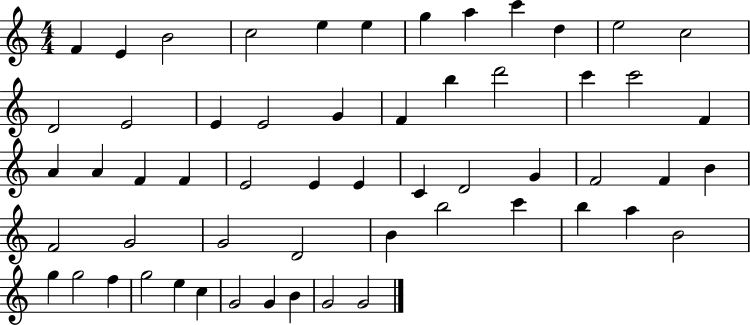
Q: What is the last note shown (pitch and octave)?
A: G4